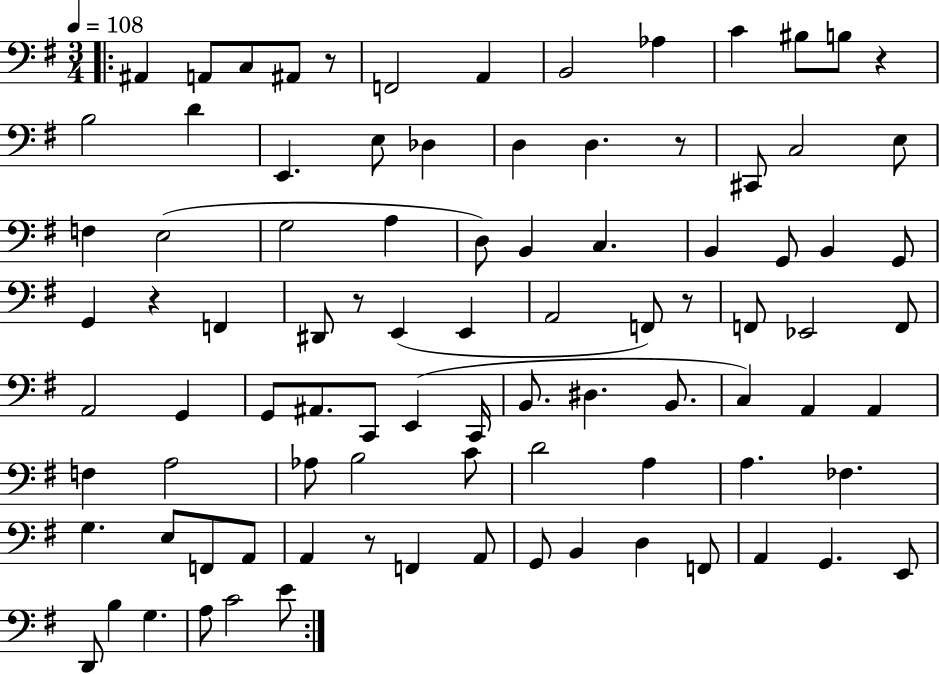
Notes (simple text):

A#2/q A2/e C3/e A#2/e R/e F2/h A2/q B2/h Ab3/q C4/q B#3/e B3/e R/q B3/h D4/q E2/q. E3/e Db3/q D3/q D3/q. R/e C#2/e C3/h E3/e F3/q E3/h G3/h A3/q D3/e B2/q C3/q. B2/q G2/e B2/q G2/e G2/q R/q F2/q D#2/e R/e E2/q E2/q A2/h F2/e R/e F2/e Eb2/h F2/e A2/h G2/q G2/e A#2/e. C2/e E2/q C2/s B2/e. D#3/q. B2/e. C3/q A2/q A2/q F3/q A3/h Ab3/e B3/h C4/e D4/h A3/q A3/q. Fb3/q. G3/q. E3/e F2/e A2/e A2/q R/e F2/q A2/e G2/e B2/q D3/q F2/e A2/q G2/q. E2/e D2/e B3/q G3/q. A3/e C4/h E4/e